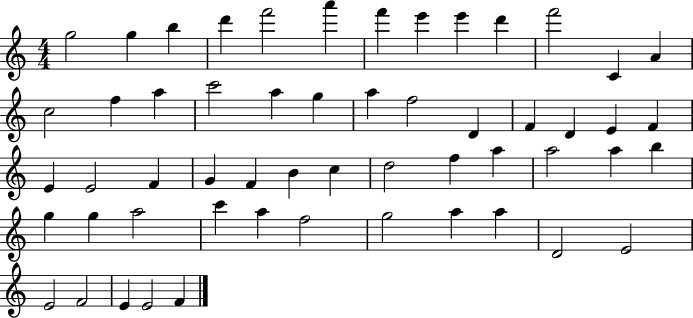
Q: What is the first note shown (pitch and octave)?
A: G5